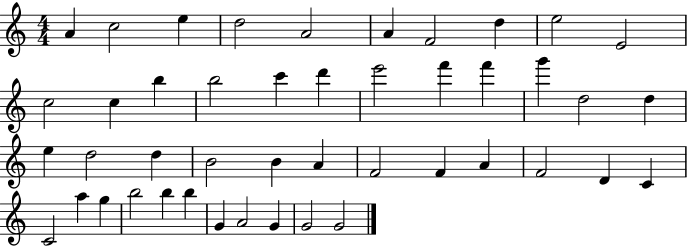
X:1
T:
M:4/4
L:1/8
K:C
A2 c4 e2 | d4 A4 | A2 F4 d2 | e4 E4 |
c4 c2 b2 | b4 c'2 d'2 | e'4 f'2 f'2 | g'2 d4 d2 |
e2 d4 d2 | B4 B2 A2 | F4 F2 A2 | F4 D2 C2 |
C4 a2 g2 | b4 b2 b2 | G2 A4 G2 | G4 G4 |]